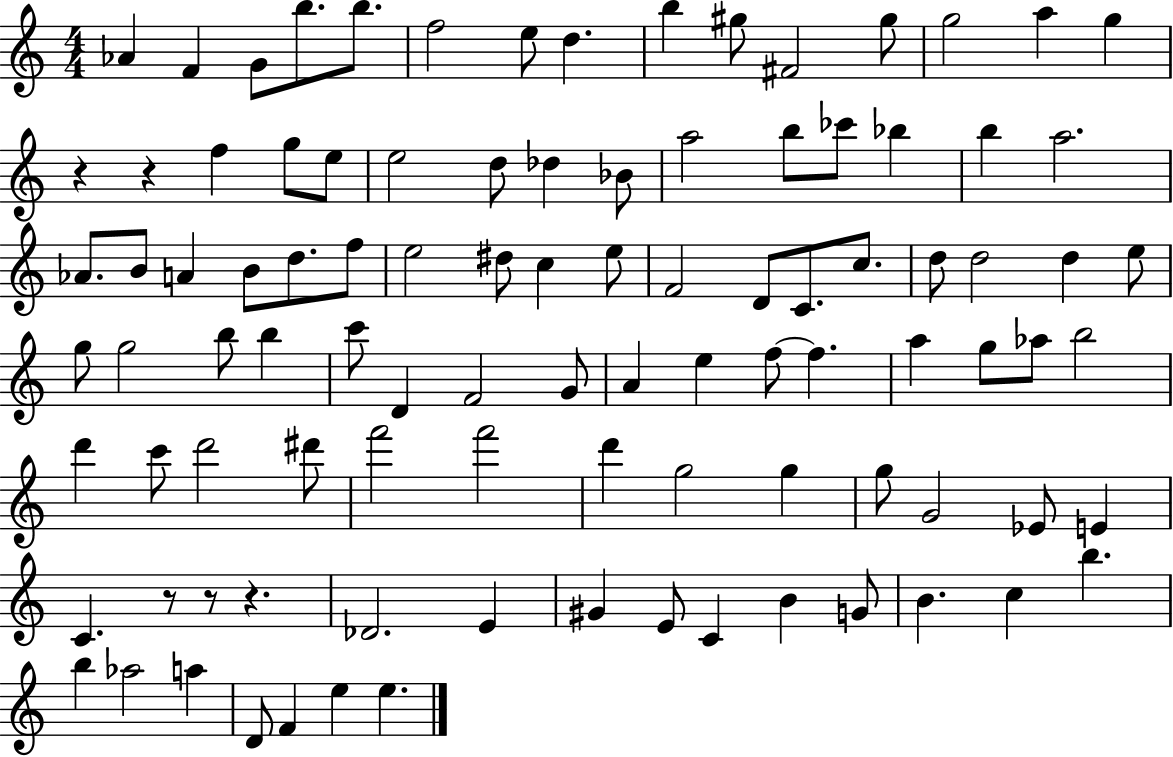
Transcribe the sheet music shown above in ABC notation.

X:1
T:
M:4/4
L:1/8
K:C
_A2 F2 G b3/2 b3/2 | f4 e d3 | b2 ^g ^F4 ^g | g4 a2 g2 |
z2 z2 f2 g e | e4 d _d2 _B | a4 b _c' _b2 | b2 a6 |
_A3/2 B =A2 B d3/2 f | e4 ^d c2 e | F4 D C3/2 c3/2 | d d4 d2 e |
g g4 b b2 | c' D2 F4 G | A2 e2 f- f3 | a2 g _a b4 |
d'2 c' d'4 ^d' | f'4 f'4 | d'2 g4 g2 | g G4 _E =E2 |
C3 z z z3 | _D6 E2 | ^G2 E C2 B2 =G | B3 c2 b3 |
b2 _a4 =a2 | D F2 e2 e3 |]